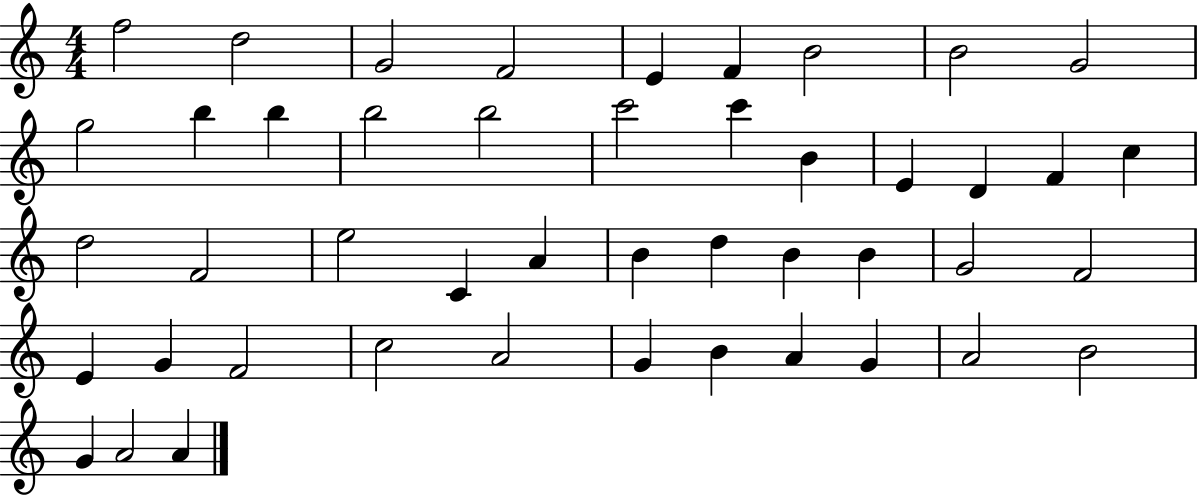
F5/h D5/h G4/h F4/h E4/q F4/q B4/h B4/h G4/h G5/h B5/q B5/q B5/h B5/h C6/h C6/q B4/q E4/q D4/q F4/q C5/q D5/h F4/h E5/h C4/q A4/q B4/q D5/q B4/q B4/q G4/h F4/h E4/q G4/q F4/h C5/h A4/h G4/q B4/q A4/q G4/q A4/h B4/h G4/q A4/h A4/q